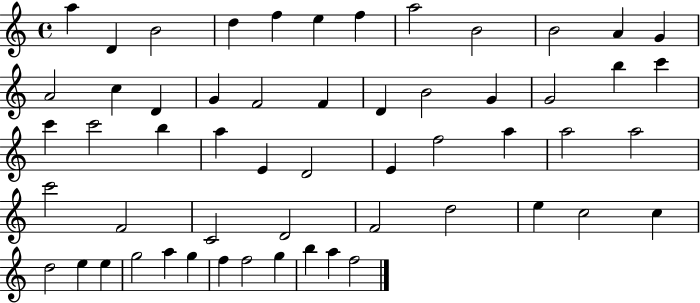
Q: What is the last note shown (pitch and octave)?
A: F5